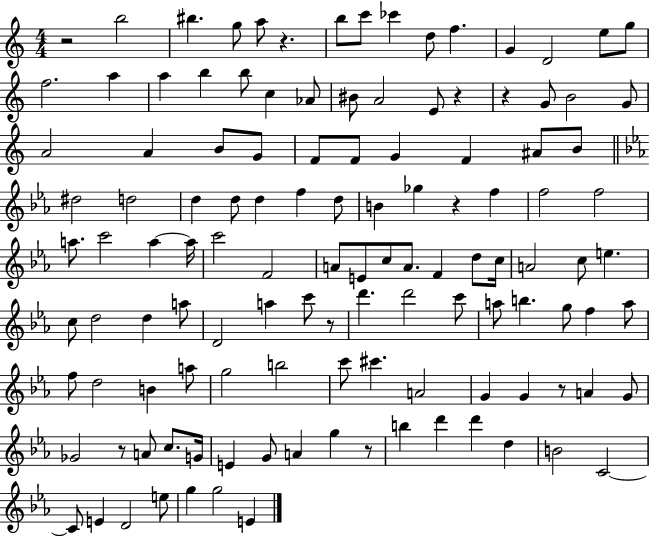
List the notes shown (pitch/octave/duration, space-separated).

R/h B5/h B#5/q. G5/e A5/e R/q. B5/e C6/e Cb6/q D5/e F5/q. G4/q D4/h E5/e G5/e F5/h. A5/q A5/q B5/q B5/e C5/q Ab4/e B#4/e A4/h E4/e R/q R/q G4/e B4/h G4/e A4/h A4/q B4/e G4/e F4/e F4/e G4/q F4/q A#4/e B4/e D#5/h D5/h D5/q D5/e D5/q F5/q D5/e B4/q Gb5/q R/q F5/q F5/h F5/h A5/e. C6/h A5/q A5/s C6/h F4/h A4/e E4/e C5/e A4/e. F4/q D5/e C5/s A4/h C5/e E5/q. C5/e D5/h D5/q A5/e D4/h A5/q C6/e R/e D6/q. D6/h C6/e A5/e B5/q. G5/e F5/q A5/e F5/e D5/h B4/q A5/e G5/h B5/h C6/e C#6/q. A4/h G4/q G4/q R/e A4/q G4/e Gb4/h R/e A4/e C5/e. G4/s E4/q G4/e A4/q G5/q R/e B5/q D6/q D6/q D5/q B4/h C4/h C4/e E4/q D4/h E5/e G5/q G5/h E4/q